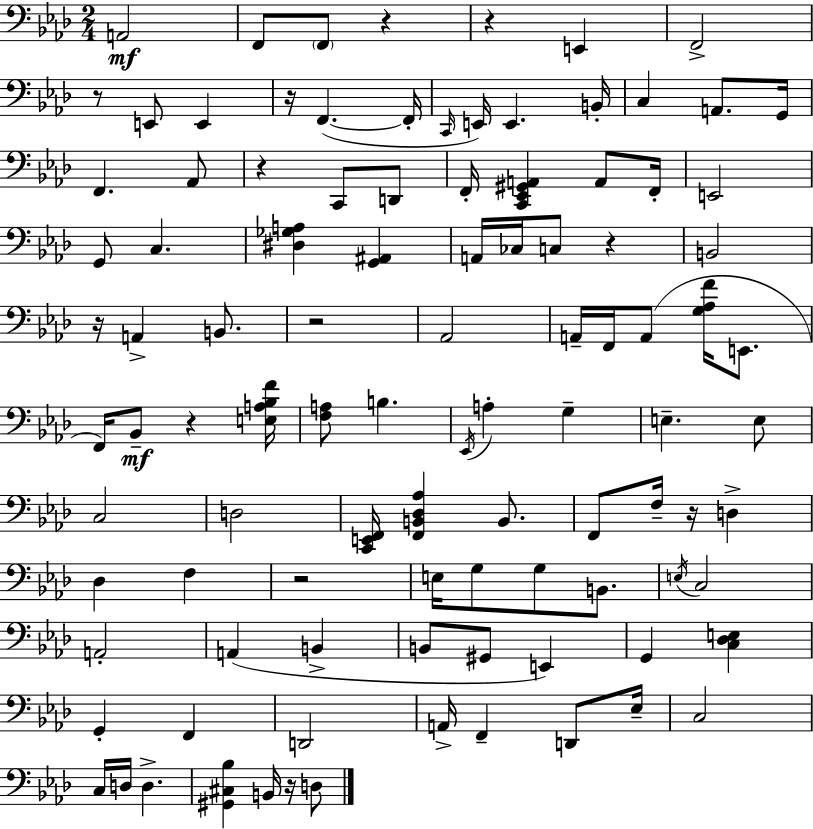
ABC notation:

X:1
T:
M:2/4
L:1/8
K:Fm clef=bass
!mf!=A,,4 | F,, F,, z2 | z2 =E,,2 | !accent!F,,4 |
z =E,, =E,,2 | z/2 (F,,3- .F,,/2 | {C,,/2} =E,,/2) =E,,3 .=B,,/2 | C,2 =A,,3/2 G,,/2 |
F,,3 A,, | z2 C,, =D,, | .F,,/2 [C,,E,,^G,,=A,,]2 =A,, .F,,/2 | =E,,4 |
G,, C,3 | [^D,_G,=A,]2 [=G,,^A,,]2 | =A,,/2 _C,/2 =C, z2 | =B,,4 |
z/2 !accent!=A,,2 =B,,3/2 | z4 | A,,4 | !tenuto!=A,,/2 F,,/2 (=A,, [G,_A,F]/2 =E,,3/2 |
F,,/2) !mf!!tenuto!B,, z2 [=E,=A,B,F]/2 | [F,=A,] =B,3 | {/E,,/2} .=A,2 !tenuto!G,2 | !tenuto!=E,3 =E, |
C,4 | =D,4 | [C,,=E,,F,,]/2 [F,,=B,,D,A,]2 =B,,3/2 | F,, !tenuto!F,/2 z/2 !accent!=D,2 |
D,2 F,2 | z4 | =E,/2 G, G, =B,,3/2 | {/=E,/2} C,4 |
.=A,,4 | (=A,,2 !accent!=B,,2 | =B,, ^G,, =E,,2) | G,,2 [C,D,=E,]2 |
.G,,2 F,,2 | =D,,4 | !accent!=A,,/2 !tenuto!F,,2 =D,, !tenuto!E,/2 | C,4 |
C,/2 =D,/2 !accent!=D,3 | [^G,,^C,B,]2 =B,,/2 z/2 =D, |]